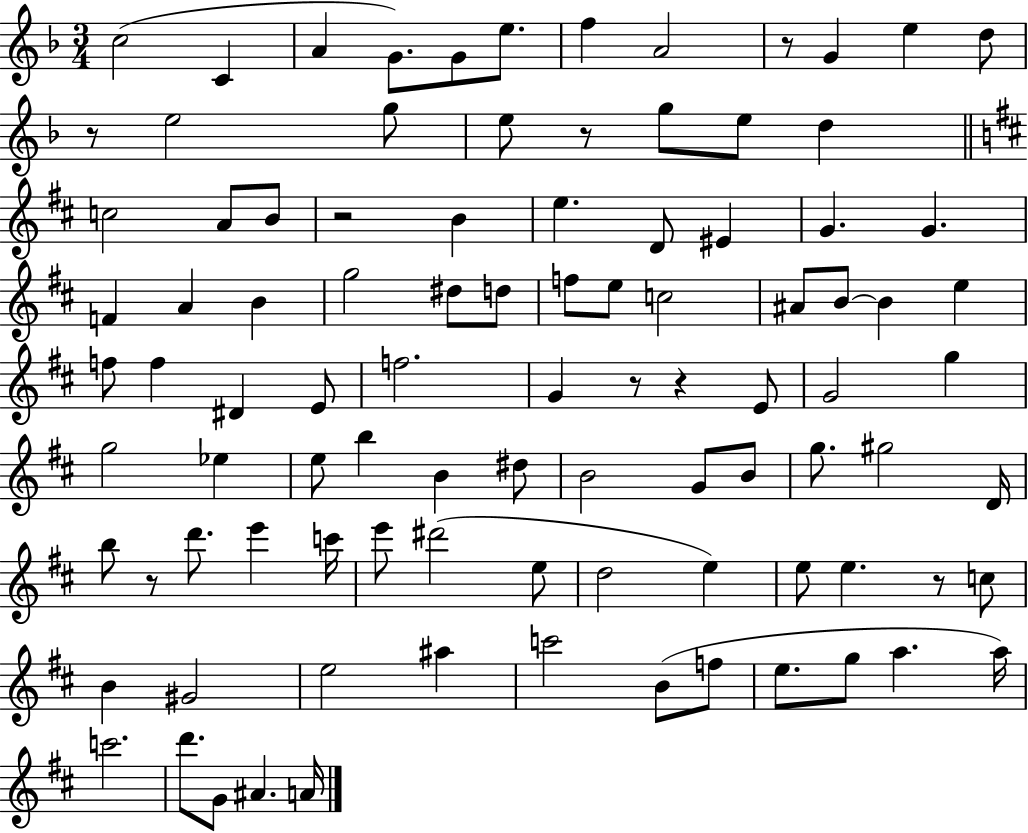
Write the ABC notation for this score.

X:1
T:
M:3/4
L:1/8
K:F
(c4 C2 | A2 G3/2) G e3/2 | f2 A4 | z G2 e2 d |
z e4 g | e z g e d2 ||
K:Bm
=c4 A B | z4 B2 | e3 D ^E2 | G3 G3 |
=F2 A2 B2 | g4 ^d =d | =f e =c4 | ^A B- B2 e2 |
=f =f2 ^D2 E | =f6 | G2 z z2 E | G4 g2 |
g4 _e2 | e b2 B2 ^d | B4 G B | g3/2 ^g4 D/2 |
b z d'3/2 e'2 =c'/2 | e' (^d'4 e | d4 e2) | e e3 z =c |
B2 ^G4 | e4 ^a2 | =c'4 (B =f | e3/2 g a3 a/2) |
=c'6 | d'3/2 G ^A3 =A/2 |]